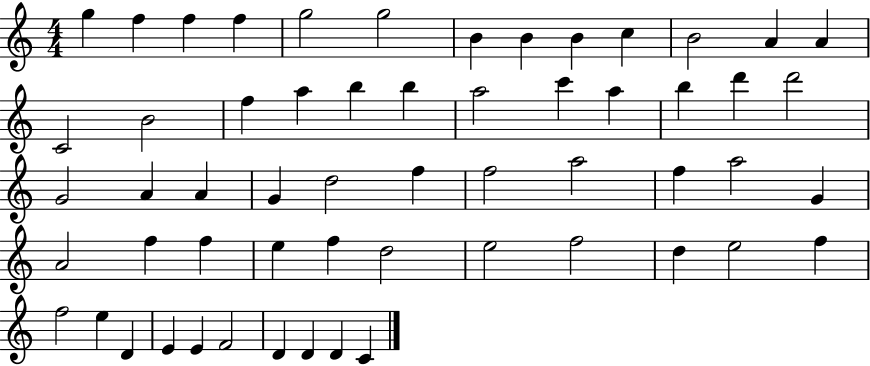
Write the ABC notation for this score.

X:1
T:
M:4/4
L:1/8
K:C
g2 f2 f2 f2 | g4 g4 | B2 B2 B2 c2 | B4 A2 A2 |
C4 B4 | f2 a2 b2 b2 | a4 c'2 a2 | b2 d'2 d'4 |
G4 A2 A2 | G2 d4 f2 | f4 a4 | f2 a4 G2 |
A4 f2 f2 | e2 f2 d4 | e4 f4 | d2 e4 f2 |
f4 e2 D2 | E2 E2 F4 | D2 D2 D2 C2 |]